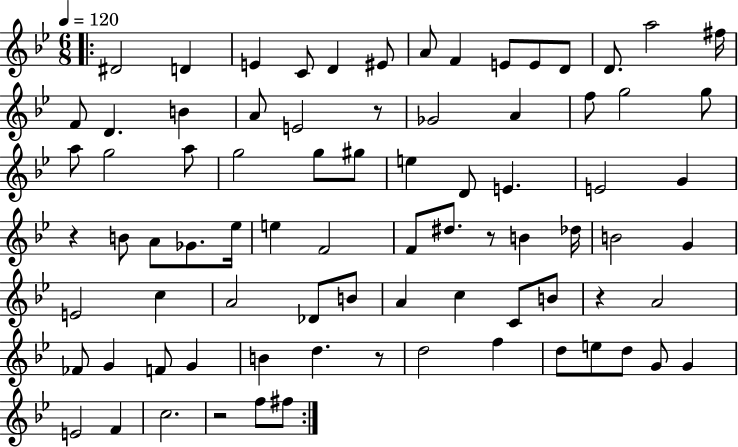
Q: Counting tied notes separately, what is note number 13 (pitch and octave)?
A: A5